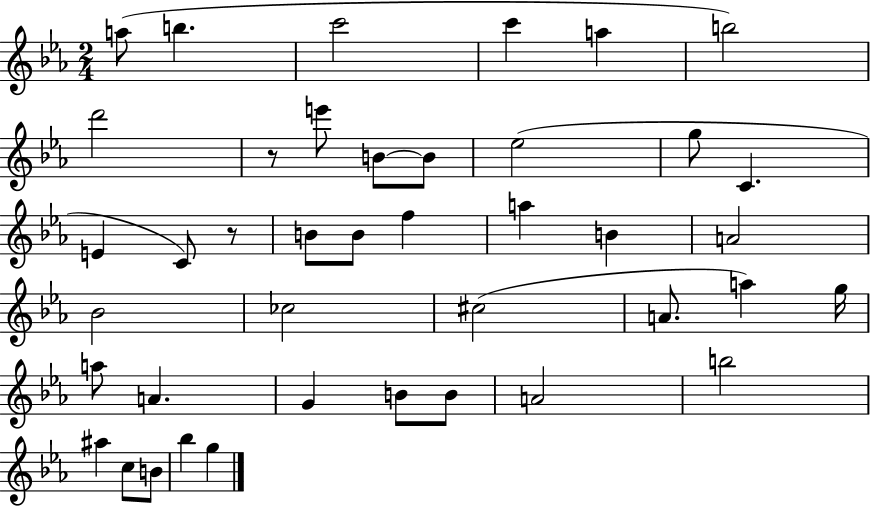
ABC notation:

X:1
T:
M:2/4
L:1/8
K:Eb
(=a =b3 | c'4 | c'2 =a2 | =b4) |
d'4 | z =e' =B- =B | (e4 | g C3 |
=E2 C) z | =B =B f2 | =a2 =B2 | =A4 |
B4 | _c4 | (^c4 | =A3/2 =a2) g/2 |
=a =A3 | G2 =B =B | =A4 | =b4 |
^a2 c =B | b2 g2 |]